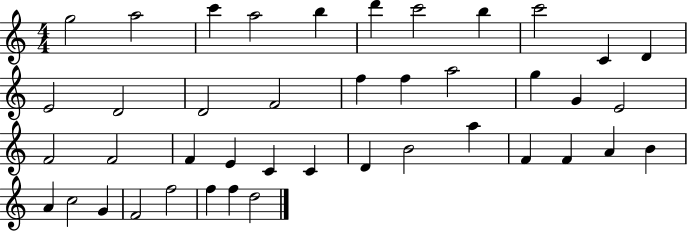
{
  \clef treble
  \numericTimeSignature
  \time 4/4
  \key c \major
  g''2 a''2 | c'''4 a''2 b''4 | d'''4 c'''2 b''4 | c'''2 c'4 d'4 | \break e'2 d'2 | d'2 f'2 | f''4 f''4 a''2 | g''4 g'4 e'2 | \break f'2 f'2 | f'4 e'4 c'4 c'4 | d'4 b'2 a''4 | f'4 f'4 a'4 b'4 | \break a'4 c''2 g'4 | f'2 f''2 | f''4 f''4 d''2 | \bar "|."
}